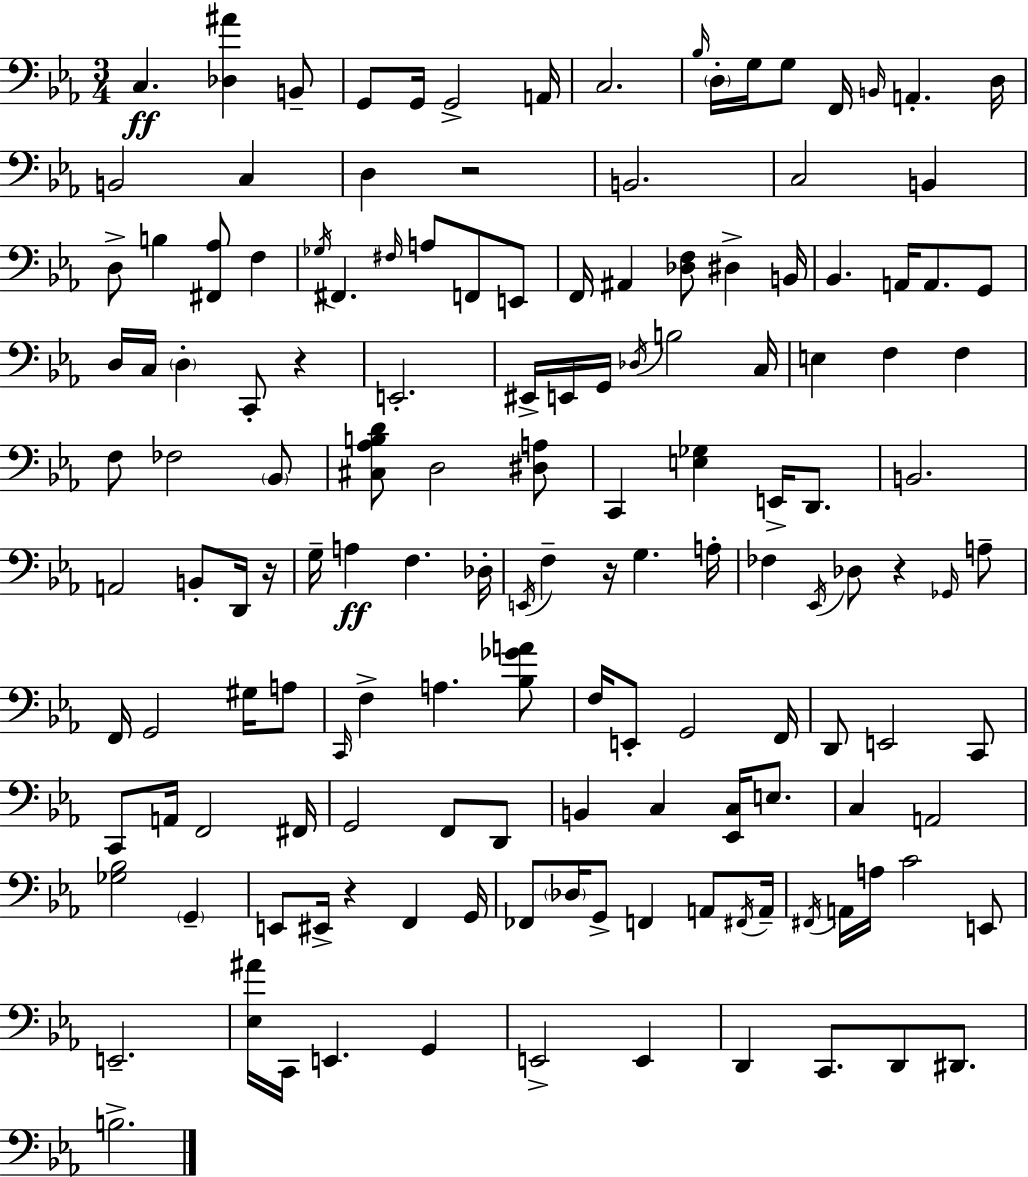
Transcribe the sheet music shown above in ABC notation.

X:1
T:
M:3/4
L:1/8
K:Cm clef=bass
!ff!C,3 [_D,^A]2 !tenuto!=B,, | G,, G,,/2 !accent!G,,4 =A,,/2 | C,6 | {B,/2} .D,/2 G,/2 G, F,,/2 {=B,,/2} .=A,,3 D,/2 |
=B,,4 C,2 | D,2 z4 | =B,,6 | C,4 =B,,2 |
!accent!D, =B,2 [^F,,A,] =F,2 | {/_G,/2} ^F,,3 {^F,/2} =A, =F,, =E,, | F,,/2 ^A,,2 [_D,F,] !accent!^D,2 =B,,/2 | B,,3 =A,,/2 =A,,3/2 G,, |
D,/2 C,/2 .D,2 .C,, z2 | .=E,,6 | !accent!^E,,/2 =E,,/2 G,,/2 {/_D,/2} =B,4 C,/2 | =E,2 F,2 F,2 |
F, _F,4 B,, | [^C,A,=B,D] D,4 [^D,=A,] | C,,2 [=E,_G,]2 !accent!=E,,/2 D,,3/2 | =B,,6 |
=A,,4 .=B,, D,,/2 z/2 | !tenuto!G,/2 !ff!=A,2 F,3 ._D,/2 | {/=E,,/2} !tenuto!F,2 z/2 G,3 .=A,/2 | _F,2 {/E,,/2} _D, z2 {_G,,/2} !tenuto!=A, |
F,,/2 G,,4 ^G,/2 =A, | {C,,/2} !accent!F,2 =A,3 [B,_G=A] | F,/2 .=E,, G,,4 F,,/2 | D,, =E,,4 C,, |
C,, =A,,/2 F,,4 ^F,,/2 | G,,4 F,, D,, | =B,,2 C,2 [E,,C,]/2 =E,3/2 | C,2 =A,,4 |
[_G,B,]4 !tenuto!=G,,2 | =E,, !accent!^E,,/2 z2 F,,2 G,,/2 | _F,, _D,/2 !accent!G,, =F,,2 =A,, {/^F,,/2} !tenuto!=A,,/2 | {/^F,,/2} =A,,/2 =A,/2 C4 =E,, |
!tenuto!=E,,6 | [E,^A]/2 C,,/2 =E,,3 G,,2 | !accent!=E,,4 =E,,2 | D,,2 C,,3/2 D,, ^D,,3/2 |
!accent!=B,6 |]